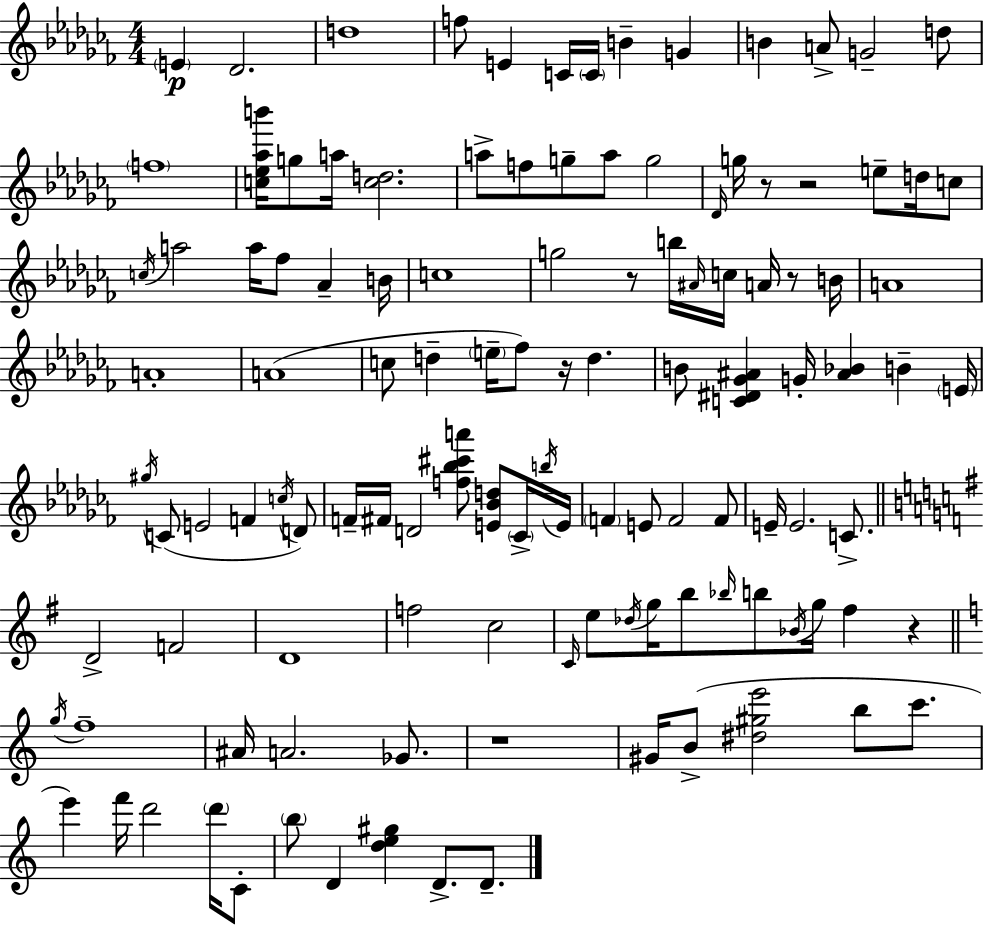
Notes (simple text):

E4/q Db4/h. D5/w F5/e E4/q C4/s C4/s B4/q G4/q B4/q A4/e G4/h D5/e F5/w [C5,Eb5,Ab5,B6]/s G5/e A5/s [C5,D5]/h. A5/e F5/e G5/e A5/e G5/h {Db4/s} G5/s R/e R/h E5/e D5/s C5/e {C5/s} A5/h A5/s Fb5/e Ab4/q B4/s C5/w G5/h R/e B5/s {A#4/s} C5/s A4/s R/e B4/s A4/w A4/w A4/w C5/e D5/q E5/s Fb5/e R/s D5/q. B4/e [C4,D#4,Gb4,A#4]/q G4/s [A#4,Bb4]/q B4/q E4/s {G#5/s} C4/e E4/h F4/q {C5/s} D4/e F4/s F#4/s D4/h [F5,Bb5,C#6,A6]/e [E4,Bb4,D5]/e Cb4/s {B5/s} E4/s F4/q E4/e F4/h F4/e E4/s E4/h. C4/e. D4/h F4/h D4/w F5/h C5/h {C4/s} E5/e {Db5/s} G5/s B5/e {Bb5/s} B5/e {Bb4/s} G5/s F#5/q R/q {G5/s} F5/w A#4/s A4/h. Gb4/e. R/w G#4/s B4/e [D#5,G#5,E6]/h B5/e C6/e. E6/q F6/s D6/h D6/s C4/e B5/e D4/q [D5,E5,G#5]/q D4/e. D4/e.